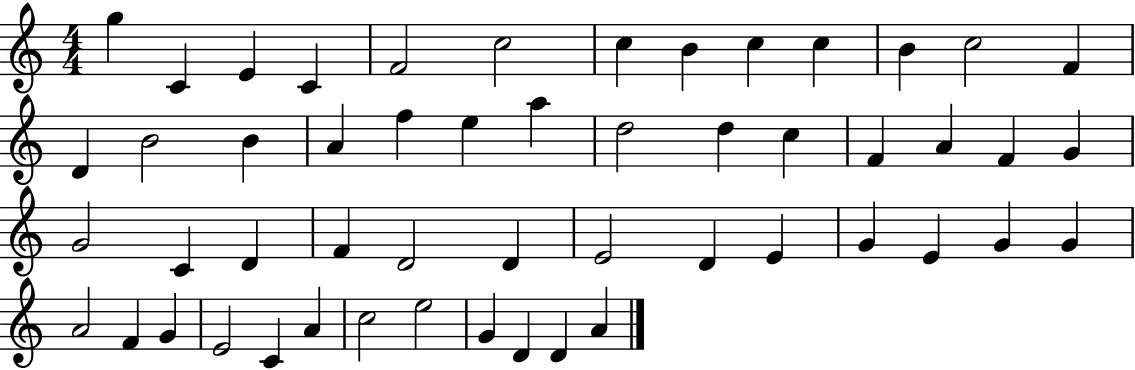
{
  \clef treble
  \numericTimeSignature
  \time 4/4
  \key c \major
  g''4 c'4 e'4 c'4 | f'2 c''2 | c''4 b'4 c''4 c''4 | b'4 c''2 f'4 | \break d'4 b'2 b'4 | a'4 f''4 e''4 a''4 | d''2 d''4 c''4 | f'4 a'4 f'4 g'4 | \break g'2 c'4 d'4 | f'4 d'2 d'4 | e'2 d'4 e'4 | g'4 e'4 g'4 g'4 | \break a'2 f'4 g'4 | e'2 c'4 a'4 | c''2 e''2 | g'4 d'4 d'4 a'4 | \break \bar "|."
}